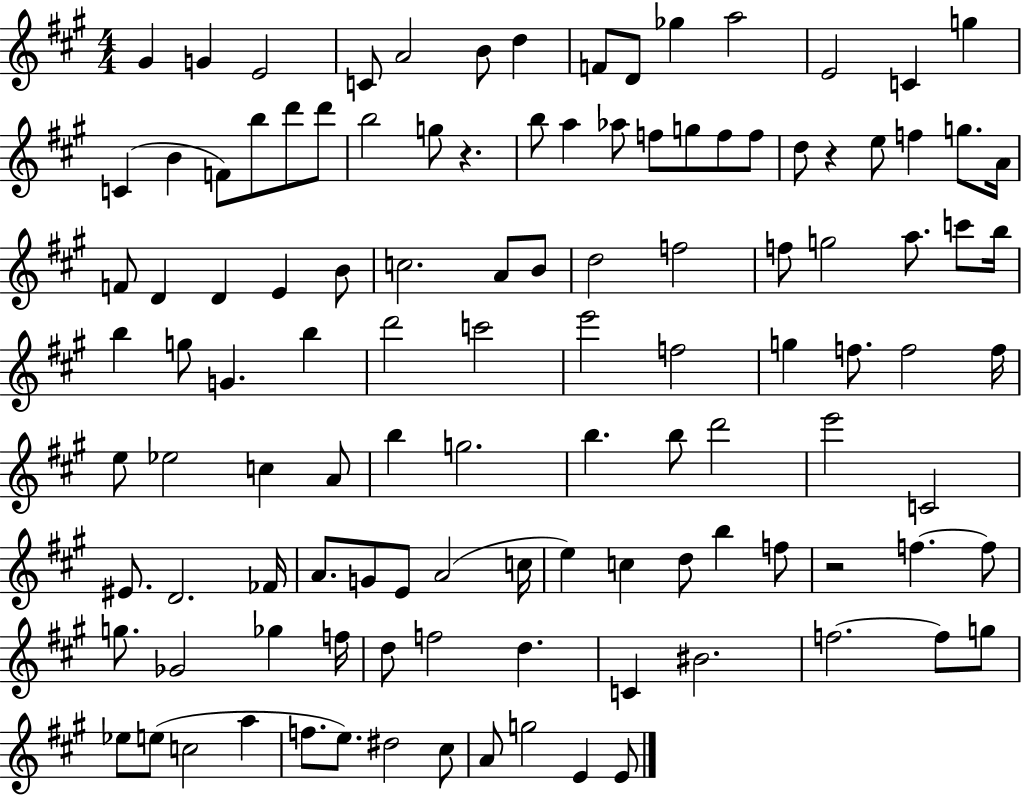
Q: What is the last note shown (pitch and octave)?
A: E4